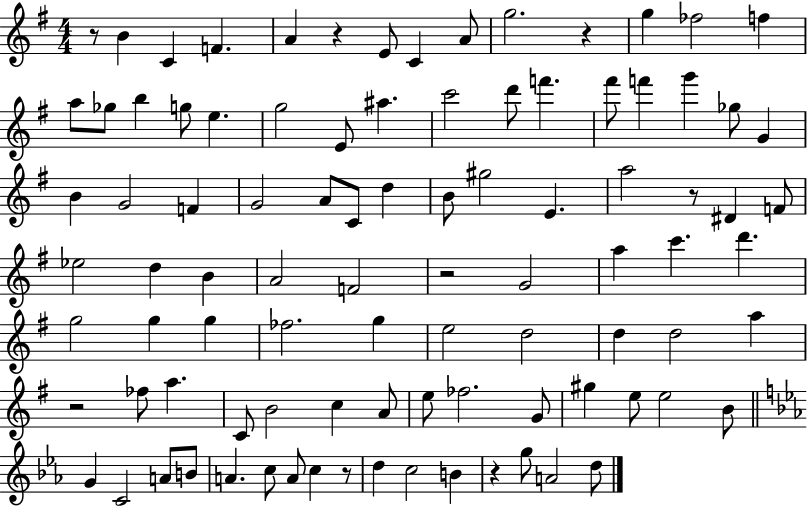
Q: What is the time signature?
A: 4/4